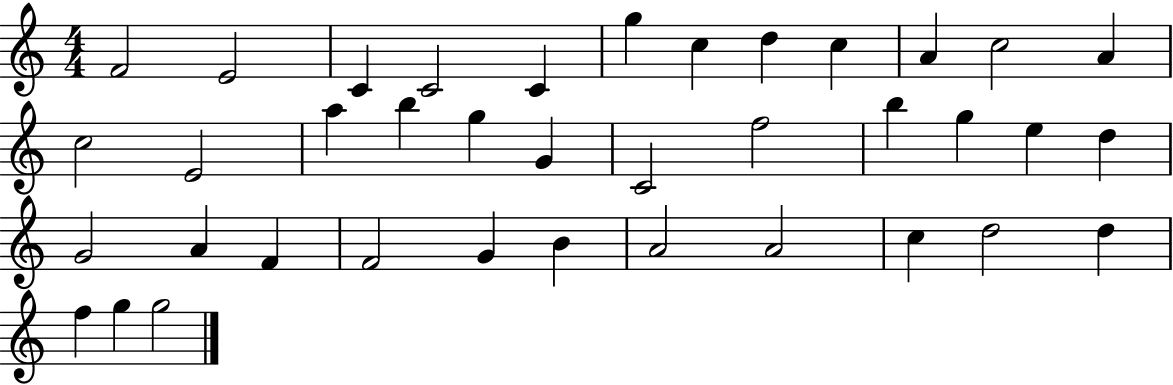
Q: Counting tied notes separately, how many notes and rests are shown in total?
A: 38